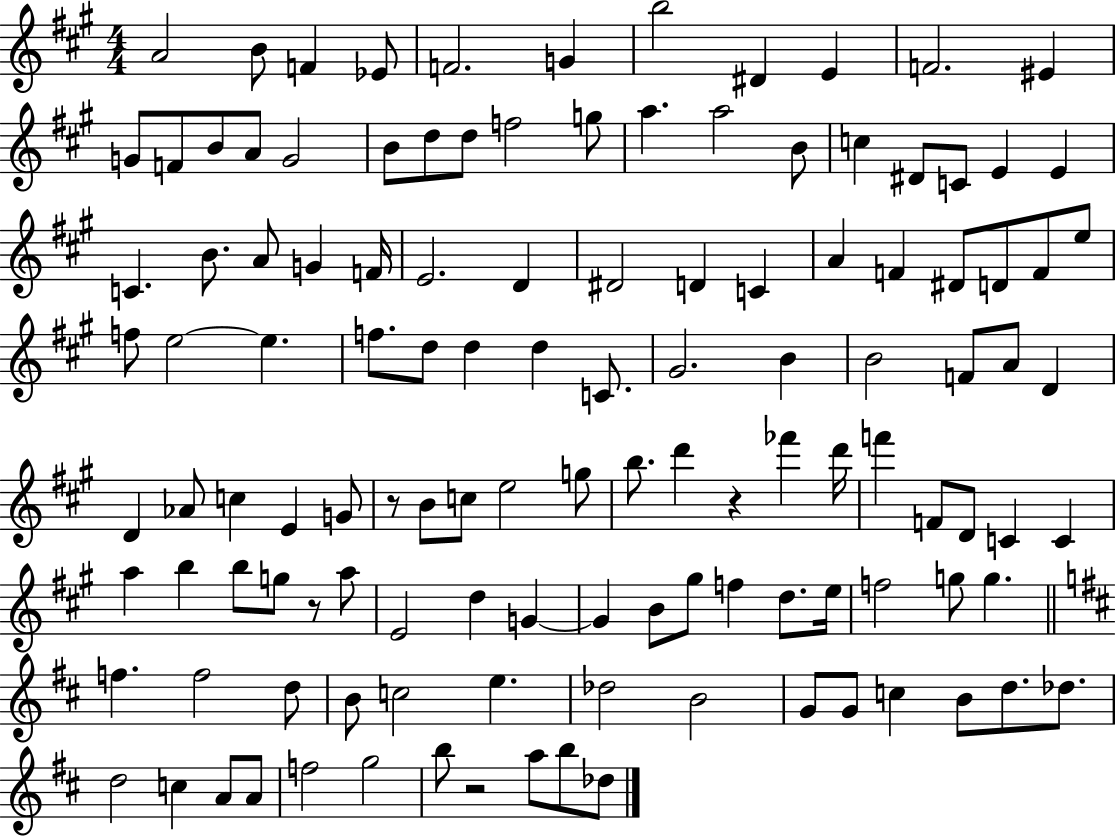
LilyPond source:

{
  \clef treble
  \numericTimeSignature
  \time 4/4
  \key a \major
  a'2 b'8 f'4 ees'8 | f'2. g'4 | b''2 dis'4 e'4 | f'2. eis'4 | \break g'8 f'8 b'8 a'8 g'2 | b'8 d''8 d''8 f''2 g''8 | a''4. a''2 b'8 | c''4 dis'8 c'8 e'4 e'4 | \break c'4. b'8. a'8 g'4 f'16 | e'2. d'4 | dis'2 d'4 c'4 | a'4 f'4 dis'8 d'8 f'8 e''8 | \break f''8 e''2~ e''4. | f''8. d''8 d''4 d''4 c'8. | gis'2. b'4 | b'2 f'8 a'8 d'4 | \break d'4 aes'8 c''4 e'4 g'8 | r8 b'8 c''8 e''2 g''8 | b''8. d'''4 r4 fes'''4 d'''16 | f'''4 f'8 d'8 c'4 c'4 | \break a''4 b''4 b''8 g''8 r8 a''8 | e'2 d''4 g'4~ | g'4 b'8 gis''8 f''4 d''8. e''16 | f''2 g''8 g''4. | \break \bar "||" \break \key b \minor f''4. f''2 d''8 | b'8 c''2 e''4. | des''2 b'2 | g'8 g'8 c''4 b'8 d''8. des''8. | \break d''2 c''4 a'8 a'8 | f''2 g''2 | b''8 r2 a''8 b''8 des''8 | \bar "|."
}